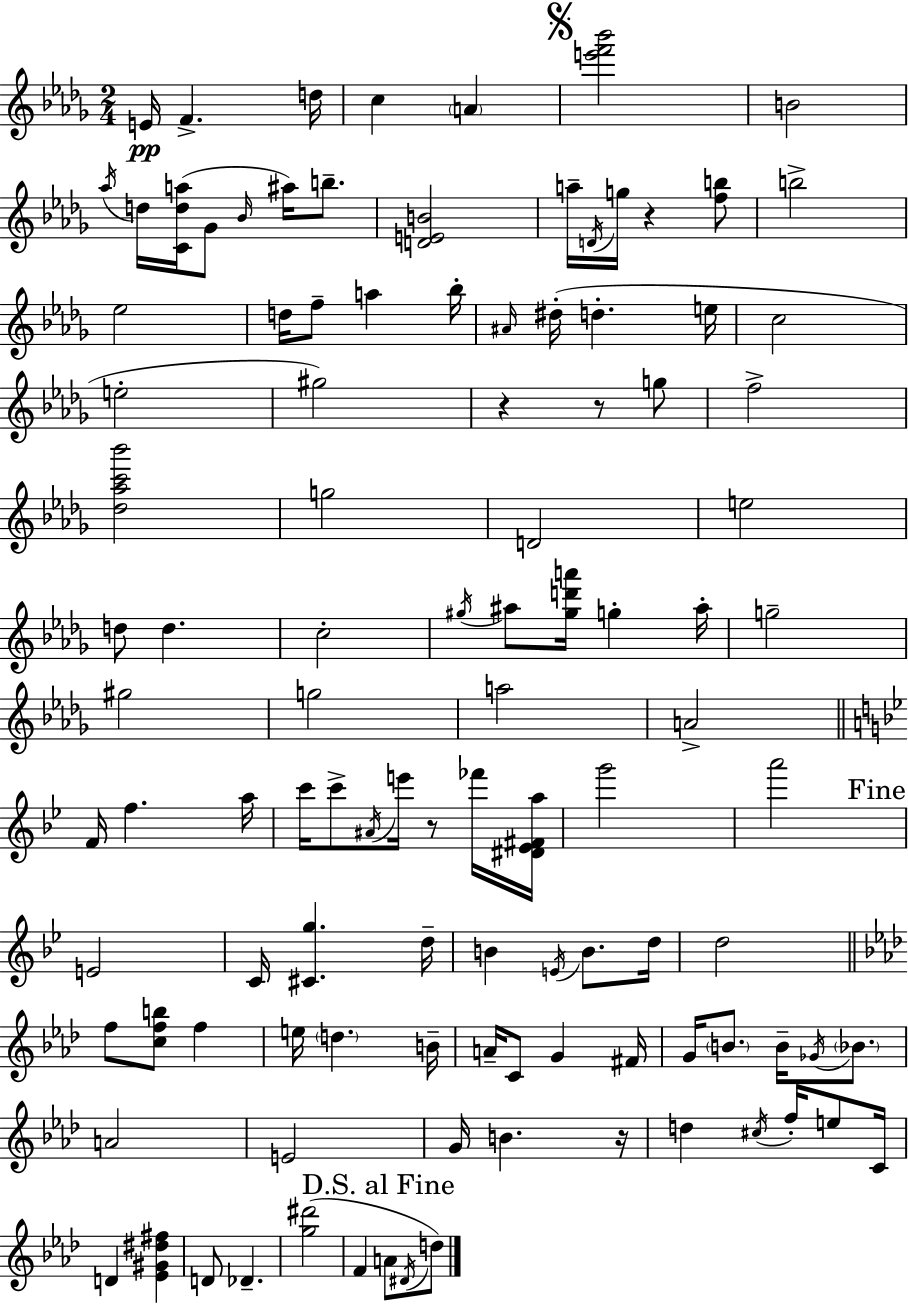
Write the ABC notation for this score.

X:1
T:
M:2/4
L:1/8
K:Bbm
!pp!=E/2 !accent!F3 =d/2 | c2 =A2 !segno!| [=e'f'b']4 | =B4 |
{/a/2} =d/2 ([C=d=a]/2 G {B/2} ^a/2) !tenuto!=b3/2 | [=D=E=B]4 | !tenuto!=a/2 {/=D/2} =g/2 z2 [f=b] | !accent!=b4 |
e4 | =d/2 !tenuto!f =a2 .b/2 | {^A/2} (.^d/2 .=d3 =e/2 | c4 |
.=e4 | ^g4) | z2 z =g | !accent!f4 |
[dac'b']4 | =g4 | =D4 | =e4 |
=d =d3 | .c4 | {/^g/2} ^a [^g=d'=a']/2 .=g2 .^a/2 | !tenuto!=g4 |
^g4 | =g4 | =a4 | !accent!=A4 ||
K:Gm
F/2 f3 a/2 | c'/2 !accent!c' {/^A/2} =e'/2 z _f'/2 [^D_E^F=a]/2 | g'4 | a'4 "^Fine"|
=E4 | C/2 [^Cg]3 !tenuto!d/2 | =B2 {/=E/2} =B3/2 d/2 | d4 ||
K:Ab
f [cf=b] f2 | =e/2 =d3 !tenuto!=B/2 | !tenuto!=A/2 C G2 ^F/2 | G/2 =B3/2 !tenuto!=B/2 {/_G/2} _B3/2 |
=A4 | =E4 | G/2 =B3 z/2 | =d2 {/^c/2} .f/2 =e =C/2 |
=D2 [E^G^d^f]2 | =D !tenuto!_D3 | ([g^d']4 | F2 =A {/^D/2} =d) "^D.S. al Fine"|]